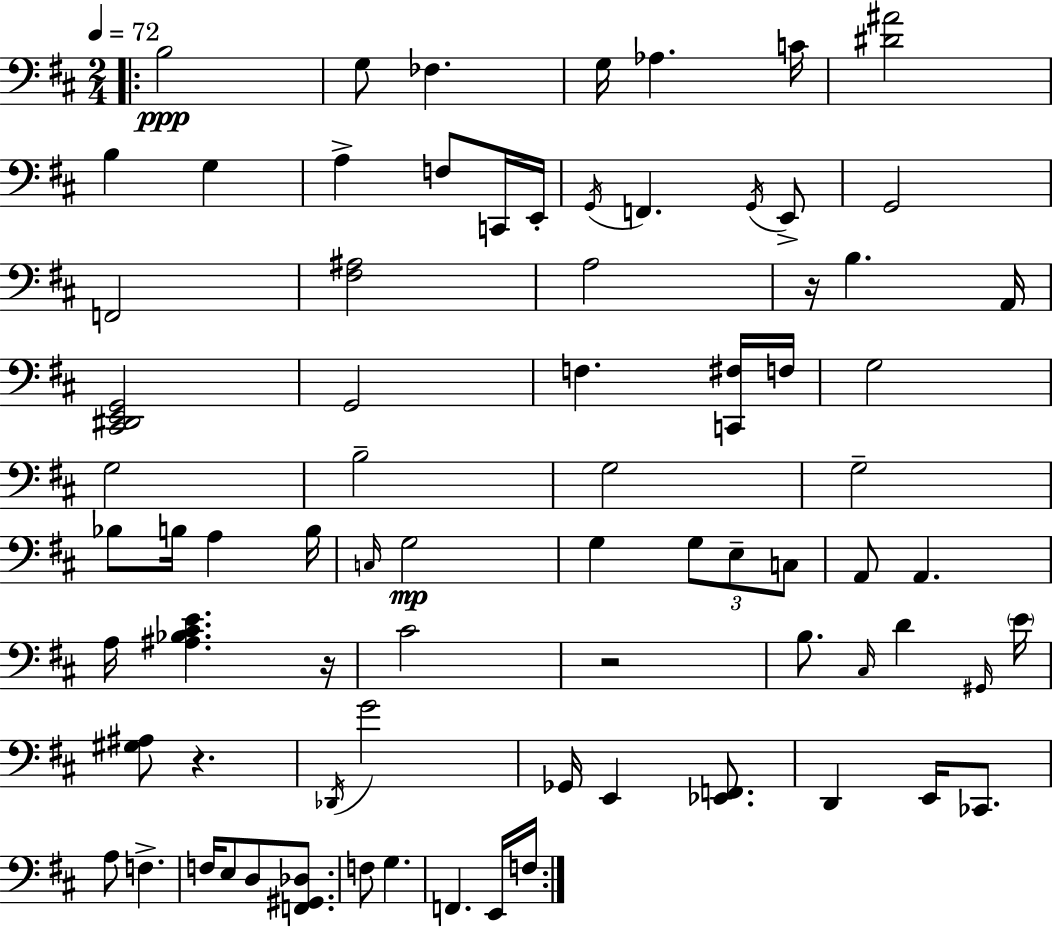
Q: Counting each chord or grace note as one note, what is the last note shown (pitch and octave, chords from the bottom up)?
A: F3